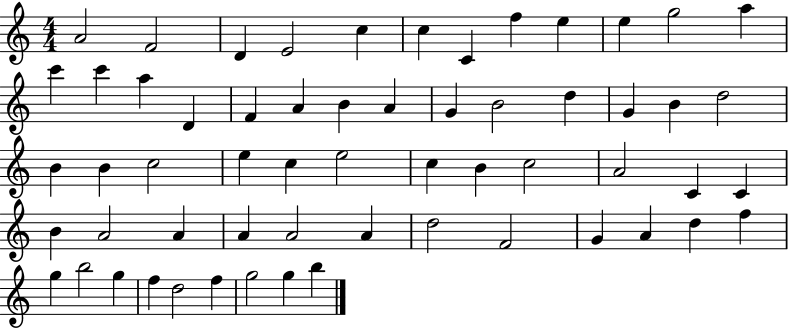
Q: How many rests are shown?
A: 0